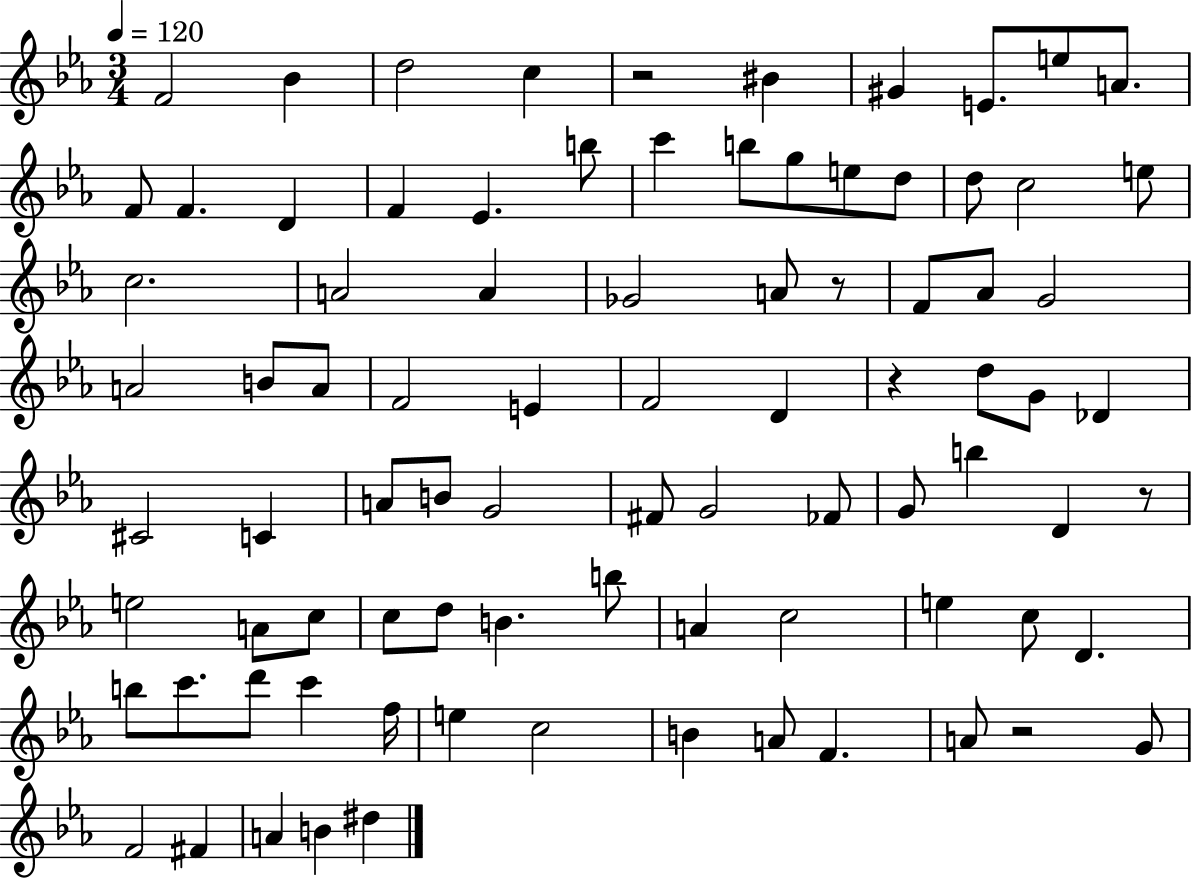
F4/h Bb4/q D5/h C5/q R/h B#4/q G#4/q E4/e. E5/e A4/e. F4/e F4/q. D4/q F4/q Eb4/q. B5/e C6/q B5/e G5/e E5/e D5/e D5/e C5/h E5/e C5/h. A4/h A4/q Gb4/h A4/e R/e F4/e Ab4/e G4/h A4/h B4/e A4/e F4/h E4/q F4/h D4/q R/q D5/e G4/e Db4/q C#4/h C4/q A4/e B4/e G4/h F#4/e G4/h Fb4/e G4/e B5/q D4/q R/e E5/h A4/e C5/e C5/e D5/e B4/q. B5/e A4/q C5/h E5/q C5/e D4/q. B5/e C6/e. D6/e C6/q F5/s E5/q C5/h B4/q A4/e F4/q. A4/e R/h G4/e F4/h F#4/q A4/q B4/q D#5/q